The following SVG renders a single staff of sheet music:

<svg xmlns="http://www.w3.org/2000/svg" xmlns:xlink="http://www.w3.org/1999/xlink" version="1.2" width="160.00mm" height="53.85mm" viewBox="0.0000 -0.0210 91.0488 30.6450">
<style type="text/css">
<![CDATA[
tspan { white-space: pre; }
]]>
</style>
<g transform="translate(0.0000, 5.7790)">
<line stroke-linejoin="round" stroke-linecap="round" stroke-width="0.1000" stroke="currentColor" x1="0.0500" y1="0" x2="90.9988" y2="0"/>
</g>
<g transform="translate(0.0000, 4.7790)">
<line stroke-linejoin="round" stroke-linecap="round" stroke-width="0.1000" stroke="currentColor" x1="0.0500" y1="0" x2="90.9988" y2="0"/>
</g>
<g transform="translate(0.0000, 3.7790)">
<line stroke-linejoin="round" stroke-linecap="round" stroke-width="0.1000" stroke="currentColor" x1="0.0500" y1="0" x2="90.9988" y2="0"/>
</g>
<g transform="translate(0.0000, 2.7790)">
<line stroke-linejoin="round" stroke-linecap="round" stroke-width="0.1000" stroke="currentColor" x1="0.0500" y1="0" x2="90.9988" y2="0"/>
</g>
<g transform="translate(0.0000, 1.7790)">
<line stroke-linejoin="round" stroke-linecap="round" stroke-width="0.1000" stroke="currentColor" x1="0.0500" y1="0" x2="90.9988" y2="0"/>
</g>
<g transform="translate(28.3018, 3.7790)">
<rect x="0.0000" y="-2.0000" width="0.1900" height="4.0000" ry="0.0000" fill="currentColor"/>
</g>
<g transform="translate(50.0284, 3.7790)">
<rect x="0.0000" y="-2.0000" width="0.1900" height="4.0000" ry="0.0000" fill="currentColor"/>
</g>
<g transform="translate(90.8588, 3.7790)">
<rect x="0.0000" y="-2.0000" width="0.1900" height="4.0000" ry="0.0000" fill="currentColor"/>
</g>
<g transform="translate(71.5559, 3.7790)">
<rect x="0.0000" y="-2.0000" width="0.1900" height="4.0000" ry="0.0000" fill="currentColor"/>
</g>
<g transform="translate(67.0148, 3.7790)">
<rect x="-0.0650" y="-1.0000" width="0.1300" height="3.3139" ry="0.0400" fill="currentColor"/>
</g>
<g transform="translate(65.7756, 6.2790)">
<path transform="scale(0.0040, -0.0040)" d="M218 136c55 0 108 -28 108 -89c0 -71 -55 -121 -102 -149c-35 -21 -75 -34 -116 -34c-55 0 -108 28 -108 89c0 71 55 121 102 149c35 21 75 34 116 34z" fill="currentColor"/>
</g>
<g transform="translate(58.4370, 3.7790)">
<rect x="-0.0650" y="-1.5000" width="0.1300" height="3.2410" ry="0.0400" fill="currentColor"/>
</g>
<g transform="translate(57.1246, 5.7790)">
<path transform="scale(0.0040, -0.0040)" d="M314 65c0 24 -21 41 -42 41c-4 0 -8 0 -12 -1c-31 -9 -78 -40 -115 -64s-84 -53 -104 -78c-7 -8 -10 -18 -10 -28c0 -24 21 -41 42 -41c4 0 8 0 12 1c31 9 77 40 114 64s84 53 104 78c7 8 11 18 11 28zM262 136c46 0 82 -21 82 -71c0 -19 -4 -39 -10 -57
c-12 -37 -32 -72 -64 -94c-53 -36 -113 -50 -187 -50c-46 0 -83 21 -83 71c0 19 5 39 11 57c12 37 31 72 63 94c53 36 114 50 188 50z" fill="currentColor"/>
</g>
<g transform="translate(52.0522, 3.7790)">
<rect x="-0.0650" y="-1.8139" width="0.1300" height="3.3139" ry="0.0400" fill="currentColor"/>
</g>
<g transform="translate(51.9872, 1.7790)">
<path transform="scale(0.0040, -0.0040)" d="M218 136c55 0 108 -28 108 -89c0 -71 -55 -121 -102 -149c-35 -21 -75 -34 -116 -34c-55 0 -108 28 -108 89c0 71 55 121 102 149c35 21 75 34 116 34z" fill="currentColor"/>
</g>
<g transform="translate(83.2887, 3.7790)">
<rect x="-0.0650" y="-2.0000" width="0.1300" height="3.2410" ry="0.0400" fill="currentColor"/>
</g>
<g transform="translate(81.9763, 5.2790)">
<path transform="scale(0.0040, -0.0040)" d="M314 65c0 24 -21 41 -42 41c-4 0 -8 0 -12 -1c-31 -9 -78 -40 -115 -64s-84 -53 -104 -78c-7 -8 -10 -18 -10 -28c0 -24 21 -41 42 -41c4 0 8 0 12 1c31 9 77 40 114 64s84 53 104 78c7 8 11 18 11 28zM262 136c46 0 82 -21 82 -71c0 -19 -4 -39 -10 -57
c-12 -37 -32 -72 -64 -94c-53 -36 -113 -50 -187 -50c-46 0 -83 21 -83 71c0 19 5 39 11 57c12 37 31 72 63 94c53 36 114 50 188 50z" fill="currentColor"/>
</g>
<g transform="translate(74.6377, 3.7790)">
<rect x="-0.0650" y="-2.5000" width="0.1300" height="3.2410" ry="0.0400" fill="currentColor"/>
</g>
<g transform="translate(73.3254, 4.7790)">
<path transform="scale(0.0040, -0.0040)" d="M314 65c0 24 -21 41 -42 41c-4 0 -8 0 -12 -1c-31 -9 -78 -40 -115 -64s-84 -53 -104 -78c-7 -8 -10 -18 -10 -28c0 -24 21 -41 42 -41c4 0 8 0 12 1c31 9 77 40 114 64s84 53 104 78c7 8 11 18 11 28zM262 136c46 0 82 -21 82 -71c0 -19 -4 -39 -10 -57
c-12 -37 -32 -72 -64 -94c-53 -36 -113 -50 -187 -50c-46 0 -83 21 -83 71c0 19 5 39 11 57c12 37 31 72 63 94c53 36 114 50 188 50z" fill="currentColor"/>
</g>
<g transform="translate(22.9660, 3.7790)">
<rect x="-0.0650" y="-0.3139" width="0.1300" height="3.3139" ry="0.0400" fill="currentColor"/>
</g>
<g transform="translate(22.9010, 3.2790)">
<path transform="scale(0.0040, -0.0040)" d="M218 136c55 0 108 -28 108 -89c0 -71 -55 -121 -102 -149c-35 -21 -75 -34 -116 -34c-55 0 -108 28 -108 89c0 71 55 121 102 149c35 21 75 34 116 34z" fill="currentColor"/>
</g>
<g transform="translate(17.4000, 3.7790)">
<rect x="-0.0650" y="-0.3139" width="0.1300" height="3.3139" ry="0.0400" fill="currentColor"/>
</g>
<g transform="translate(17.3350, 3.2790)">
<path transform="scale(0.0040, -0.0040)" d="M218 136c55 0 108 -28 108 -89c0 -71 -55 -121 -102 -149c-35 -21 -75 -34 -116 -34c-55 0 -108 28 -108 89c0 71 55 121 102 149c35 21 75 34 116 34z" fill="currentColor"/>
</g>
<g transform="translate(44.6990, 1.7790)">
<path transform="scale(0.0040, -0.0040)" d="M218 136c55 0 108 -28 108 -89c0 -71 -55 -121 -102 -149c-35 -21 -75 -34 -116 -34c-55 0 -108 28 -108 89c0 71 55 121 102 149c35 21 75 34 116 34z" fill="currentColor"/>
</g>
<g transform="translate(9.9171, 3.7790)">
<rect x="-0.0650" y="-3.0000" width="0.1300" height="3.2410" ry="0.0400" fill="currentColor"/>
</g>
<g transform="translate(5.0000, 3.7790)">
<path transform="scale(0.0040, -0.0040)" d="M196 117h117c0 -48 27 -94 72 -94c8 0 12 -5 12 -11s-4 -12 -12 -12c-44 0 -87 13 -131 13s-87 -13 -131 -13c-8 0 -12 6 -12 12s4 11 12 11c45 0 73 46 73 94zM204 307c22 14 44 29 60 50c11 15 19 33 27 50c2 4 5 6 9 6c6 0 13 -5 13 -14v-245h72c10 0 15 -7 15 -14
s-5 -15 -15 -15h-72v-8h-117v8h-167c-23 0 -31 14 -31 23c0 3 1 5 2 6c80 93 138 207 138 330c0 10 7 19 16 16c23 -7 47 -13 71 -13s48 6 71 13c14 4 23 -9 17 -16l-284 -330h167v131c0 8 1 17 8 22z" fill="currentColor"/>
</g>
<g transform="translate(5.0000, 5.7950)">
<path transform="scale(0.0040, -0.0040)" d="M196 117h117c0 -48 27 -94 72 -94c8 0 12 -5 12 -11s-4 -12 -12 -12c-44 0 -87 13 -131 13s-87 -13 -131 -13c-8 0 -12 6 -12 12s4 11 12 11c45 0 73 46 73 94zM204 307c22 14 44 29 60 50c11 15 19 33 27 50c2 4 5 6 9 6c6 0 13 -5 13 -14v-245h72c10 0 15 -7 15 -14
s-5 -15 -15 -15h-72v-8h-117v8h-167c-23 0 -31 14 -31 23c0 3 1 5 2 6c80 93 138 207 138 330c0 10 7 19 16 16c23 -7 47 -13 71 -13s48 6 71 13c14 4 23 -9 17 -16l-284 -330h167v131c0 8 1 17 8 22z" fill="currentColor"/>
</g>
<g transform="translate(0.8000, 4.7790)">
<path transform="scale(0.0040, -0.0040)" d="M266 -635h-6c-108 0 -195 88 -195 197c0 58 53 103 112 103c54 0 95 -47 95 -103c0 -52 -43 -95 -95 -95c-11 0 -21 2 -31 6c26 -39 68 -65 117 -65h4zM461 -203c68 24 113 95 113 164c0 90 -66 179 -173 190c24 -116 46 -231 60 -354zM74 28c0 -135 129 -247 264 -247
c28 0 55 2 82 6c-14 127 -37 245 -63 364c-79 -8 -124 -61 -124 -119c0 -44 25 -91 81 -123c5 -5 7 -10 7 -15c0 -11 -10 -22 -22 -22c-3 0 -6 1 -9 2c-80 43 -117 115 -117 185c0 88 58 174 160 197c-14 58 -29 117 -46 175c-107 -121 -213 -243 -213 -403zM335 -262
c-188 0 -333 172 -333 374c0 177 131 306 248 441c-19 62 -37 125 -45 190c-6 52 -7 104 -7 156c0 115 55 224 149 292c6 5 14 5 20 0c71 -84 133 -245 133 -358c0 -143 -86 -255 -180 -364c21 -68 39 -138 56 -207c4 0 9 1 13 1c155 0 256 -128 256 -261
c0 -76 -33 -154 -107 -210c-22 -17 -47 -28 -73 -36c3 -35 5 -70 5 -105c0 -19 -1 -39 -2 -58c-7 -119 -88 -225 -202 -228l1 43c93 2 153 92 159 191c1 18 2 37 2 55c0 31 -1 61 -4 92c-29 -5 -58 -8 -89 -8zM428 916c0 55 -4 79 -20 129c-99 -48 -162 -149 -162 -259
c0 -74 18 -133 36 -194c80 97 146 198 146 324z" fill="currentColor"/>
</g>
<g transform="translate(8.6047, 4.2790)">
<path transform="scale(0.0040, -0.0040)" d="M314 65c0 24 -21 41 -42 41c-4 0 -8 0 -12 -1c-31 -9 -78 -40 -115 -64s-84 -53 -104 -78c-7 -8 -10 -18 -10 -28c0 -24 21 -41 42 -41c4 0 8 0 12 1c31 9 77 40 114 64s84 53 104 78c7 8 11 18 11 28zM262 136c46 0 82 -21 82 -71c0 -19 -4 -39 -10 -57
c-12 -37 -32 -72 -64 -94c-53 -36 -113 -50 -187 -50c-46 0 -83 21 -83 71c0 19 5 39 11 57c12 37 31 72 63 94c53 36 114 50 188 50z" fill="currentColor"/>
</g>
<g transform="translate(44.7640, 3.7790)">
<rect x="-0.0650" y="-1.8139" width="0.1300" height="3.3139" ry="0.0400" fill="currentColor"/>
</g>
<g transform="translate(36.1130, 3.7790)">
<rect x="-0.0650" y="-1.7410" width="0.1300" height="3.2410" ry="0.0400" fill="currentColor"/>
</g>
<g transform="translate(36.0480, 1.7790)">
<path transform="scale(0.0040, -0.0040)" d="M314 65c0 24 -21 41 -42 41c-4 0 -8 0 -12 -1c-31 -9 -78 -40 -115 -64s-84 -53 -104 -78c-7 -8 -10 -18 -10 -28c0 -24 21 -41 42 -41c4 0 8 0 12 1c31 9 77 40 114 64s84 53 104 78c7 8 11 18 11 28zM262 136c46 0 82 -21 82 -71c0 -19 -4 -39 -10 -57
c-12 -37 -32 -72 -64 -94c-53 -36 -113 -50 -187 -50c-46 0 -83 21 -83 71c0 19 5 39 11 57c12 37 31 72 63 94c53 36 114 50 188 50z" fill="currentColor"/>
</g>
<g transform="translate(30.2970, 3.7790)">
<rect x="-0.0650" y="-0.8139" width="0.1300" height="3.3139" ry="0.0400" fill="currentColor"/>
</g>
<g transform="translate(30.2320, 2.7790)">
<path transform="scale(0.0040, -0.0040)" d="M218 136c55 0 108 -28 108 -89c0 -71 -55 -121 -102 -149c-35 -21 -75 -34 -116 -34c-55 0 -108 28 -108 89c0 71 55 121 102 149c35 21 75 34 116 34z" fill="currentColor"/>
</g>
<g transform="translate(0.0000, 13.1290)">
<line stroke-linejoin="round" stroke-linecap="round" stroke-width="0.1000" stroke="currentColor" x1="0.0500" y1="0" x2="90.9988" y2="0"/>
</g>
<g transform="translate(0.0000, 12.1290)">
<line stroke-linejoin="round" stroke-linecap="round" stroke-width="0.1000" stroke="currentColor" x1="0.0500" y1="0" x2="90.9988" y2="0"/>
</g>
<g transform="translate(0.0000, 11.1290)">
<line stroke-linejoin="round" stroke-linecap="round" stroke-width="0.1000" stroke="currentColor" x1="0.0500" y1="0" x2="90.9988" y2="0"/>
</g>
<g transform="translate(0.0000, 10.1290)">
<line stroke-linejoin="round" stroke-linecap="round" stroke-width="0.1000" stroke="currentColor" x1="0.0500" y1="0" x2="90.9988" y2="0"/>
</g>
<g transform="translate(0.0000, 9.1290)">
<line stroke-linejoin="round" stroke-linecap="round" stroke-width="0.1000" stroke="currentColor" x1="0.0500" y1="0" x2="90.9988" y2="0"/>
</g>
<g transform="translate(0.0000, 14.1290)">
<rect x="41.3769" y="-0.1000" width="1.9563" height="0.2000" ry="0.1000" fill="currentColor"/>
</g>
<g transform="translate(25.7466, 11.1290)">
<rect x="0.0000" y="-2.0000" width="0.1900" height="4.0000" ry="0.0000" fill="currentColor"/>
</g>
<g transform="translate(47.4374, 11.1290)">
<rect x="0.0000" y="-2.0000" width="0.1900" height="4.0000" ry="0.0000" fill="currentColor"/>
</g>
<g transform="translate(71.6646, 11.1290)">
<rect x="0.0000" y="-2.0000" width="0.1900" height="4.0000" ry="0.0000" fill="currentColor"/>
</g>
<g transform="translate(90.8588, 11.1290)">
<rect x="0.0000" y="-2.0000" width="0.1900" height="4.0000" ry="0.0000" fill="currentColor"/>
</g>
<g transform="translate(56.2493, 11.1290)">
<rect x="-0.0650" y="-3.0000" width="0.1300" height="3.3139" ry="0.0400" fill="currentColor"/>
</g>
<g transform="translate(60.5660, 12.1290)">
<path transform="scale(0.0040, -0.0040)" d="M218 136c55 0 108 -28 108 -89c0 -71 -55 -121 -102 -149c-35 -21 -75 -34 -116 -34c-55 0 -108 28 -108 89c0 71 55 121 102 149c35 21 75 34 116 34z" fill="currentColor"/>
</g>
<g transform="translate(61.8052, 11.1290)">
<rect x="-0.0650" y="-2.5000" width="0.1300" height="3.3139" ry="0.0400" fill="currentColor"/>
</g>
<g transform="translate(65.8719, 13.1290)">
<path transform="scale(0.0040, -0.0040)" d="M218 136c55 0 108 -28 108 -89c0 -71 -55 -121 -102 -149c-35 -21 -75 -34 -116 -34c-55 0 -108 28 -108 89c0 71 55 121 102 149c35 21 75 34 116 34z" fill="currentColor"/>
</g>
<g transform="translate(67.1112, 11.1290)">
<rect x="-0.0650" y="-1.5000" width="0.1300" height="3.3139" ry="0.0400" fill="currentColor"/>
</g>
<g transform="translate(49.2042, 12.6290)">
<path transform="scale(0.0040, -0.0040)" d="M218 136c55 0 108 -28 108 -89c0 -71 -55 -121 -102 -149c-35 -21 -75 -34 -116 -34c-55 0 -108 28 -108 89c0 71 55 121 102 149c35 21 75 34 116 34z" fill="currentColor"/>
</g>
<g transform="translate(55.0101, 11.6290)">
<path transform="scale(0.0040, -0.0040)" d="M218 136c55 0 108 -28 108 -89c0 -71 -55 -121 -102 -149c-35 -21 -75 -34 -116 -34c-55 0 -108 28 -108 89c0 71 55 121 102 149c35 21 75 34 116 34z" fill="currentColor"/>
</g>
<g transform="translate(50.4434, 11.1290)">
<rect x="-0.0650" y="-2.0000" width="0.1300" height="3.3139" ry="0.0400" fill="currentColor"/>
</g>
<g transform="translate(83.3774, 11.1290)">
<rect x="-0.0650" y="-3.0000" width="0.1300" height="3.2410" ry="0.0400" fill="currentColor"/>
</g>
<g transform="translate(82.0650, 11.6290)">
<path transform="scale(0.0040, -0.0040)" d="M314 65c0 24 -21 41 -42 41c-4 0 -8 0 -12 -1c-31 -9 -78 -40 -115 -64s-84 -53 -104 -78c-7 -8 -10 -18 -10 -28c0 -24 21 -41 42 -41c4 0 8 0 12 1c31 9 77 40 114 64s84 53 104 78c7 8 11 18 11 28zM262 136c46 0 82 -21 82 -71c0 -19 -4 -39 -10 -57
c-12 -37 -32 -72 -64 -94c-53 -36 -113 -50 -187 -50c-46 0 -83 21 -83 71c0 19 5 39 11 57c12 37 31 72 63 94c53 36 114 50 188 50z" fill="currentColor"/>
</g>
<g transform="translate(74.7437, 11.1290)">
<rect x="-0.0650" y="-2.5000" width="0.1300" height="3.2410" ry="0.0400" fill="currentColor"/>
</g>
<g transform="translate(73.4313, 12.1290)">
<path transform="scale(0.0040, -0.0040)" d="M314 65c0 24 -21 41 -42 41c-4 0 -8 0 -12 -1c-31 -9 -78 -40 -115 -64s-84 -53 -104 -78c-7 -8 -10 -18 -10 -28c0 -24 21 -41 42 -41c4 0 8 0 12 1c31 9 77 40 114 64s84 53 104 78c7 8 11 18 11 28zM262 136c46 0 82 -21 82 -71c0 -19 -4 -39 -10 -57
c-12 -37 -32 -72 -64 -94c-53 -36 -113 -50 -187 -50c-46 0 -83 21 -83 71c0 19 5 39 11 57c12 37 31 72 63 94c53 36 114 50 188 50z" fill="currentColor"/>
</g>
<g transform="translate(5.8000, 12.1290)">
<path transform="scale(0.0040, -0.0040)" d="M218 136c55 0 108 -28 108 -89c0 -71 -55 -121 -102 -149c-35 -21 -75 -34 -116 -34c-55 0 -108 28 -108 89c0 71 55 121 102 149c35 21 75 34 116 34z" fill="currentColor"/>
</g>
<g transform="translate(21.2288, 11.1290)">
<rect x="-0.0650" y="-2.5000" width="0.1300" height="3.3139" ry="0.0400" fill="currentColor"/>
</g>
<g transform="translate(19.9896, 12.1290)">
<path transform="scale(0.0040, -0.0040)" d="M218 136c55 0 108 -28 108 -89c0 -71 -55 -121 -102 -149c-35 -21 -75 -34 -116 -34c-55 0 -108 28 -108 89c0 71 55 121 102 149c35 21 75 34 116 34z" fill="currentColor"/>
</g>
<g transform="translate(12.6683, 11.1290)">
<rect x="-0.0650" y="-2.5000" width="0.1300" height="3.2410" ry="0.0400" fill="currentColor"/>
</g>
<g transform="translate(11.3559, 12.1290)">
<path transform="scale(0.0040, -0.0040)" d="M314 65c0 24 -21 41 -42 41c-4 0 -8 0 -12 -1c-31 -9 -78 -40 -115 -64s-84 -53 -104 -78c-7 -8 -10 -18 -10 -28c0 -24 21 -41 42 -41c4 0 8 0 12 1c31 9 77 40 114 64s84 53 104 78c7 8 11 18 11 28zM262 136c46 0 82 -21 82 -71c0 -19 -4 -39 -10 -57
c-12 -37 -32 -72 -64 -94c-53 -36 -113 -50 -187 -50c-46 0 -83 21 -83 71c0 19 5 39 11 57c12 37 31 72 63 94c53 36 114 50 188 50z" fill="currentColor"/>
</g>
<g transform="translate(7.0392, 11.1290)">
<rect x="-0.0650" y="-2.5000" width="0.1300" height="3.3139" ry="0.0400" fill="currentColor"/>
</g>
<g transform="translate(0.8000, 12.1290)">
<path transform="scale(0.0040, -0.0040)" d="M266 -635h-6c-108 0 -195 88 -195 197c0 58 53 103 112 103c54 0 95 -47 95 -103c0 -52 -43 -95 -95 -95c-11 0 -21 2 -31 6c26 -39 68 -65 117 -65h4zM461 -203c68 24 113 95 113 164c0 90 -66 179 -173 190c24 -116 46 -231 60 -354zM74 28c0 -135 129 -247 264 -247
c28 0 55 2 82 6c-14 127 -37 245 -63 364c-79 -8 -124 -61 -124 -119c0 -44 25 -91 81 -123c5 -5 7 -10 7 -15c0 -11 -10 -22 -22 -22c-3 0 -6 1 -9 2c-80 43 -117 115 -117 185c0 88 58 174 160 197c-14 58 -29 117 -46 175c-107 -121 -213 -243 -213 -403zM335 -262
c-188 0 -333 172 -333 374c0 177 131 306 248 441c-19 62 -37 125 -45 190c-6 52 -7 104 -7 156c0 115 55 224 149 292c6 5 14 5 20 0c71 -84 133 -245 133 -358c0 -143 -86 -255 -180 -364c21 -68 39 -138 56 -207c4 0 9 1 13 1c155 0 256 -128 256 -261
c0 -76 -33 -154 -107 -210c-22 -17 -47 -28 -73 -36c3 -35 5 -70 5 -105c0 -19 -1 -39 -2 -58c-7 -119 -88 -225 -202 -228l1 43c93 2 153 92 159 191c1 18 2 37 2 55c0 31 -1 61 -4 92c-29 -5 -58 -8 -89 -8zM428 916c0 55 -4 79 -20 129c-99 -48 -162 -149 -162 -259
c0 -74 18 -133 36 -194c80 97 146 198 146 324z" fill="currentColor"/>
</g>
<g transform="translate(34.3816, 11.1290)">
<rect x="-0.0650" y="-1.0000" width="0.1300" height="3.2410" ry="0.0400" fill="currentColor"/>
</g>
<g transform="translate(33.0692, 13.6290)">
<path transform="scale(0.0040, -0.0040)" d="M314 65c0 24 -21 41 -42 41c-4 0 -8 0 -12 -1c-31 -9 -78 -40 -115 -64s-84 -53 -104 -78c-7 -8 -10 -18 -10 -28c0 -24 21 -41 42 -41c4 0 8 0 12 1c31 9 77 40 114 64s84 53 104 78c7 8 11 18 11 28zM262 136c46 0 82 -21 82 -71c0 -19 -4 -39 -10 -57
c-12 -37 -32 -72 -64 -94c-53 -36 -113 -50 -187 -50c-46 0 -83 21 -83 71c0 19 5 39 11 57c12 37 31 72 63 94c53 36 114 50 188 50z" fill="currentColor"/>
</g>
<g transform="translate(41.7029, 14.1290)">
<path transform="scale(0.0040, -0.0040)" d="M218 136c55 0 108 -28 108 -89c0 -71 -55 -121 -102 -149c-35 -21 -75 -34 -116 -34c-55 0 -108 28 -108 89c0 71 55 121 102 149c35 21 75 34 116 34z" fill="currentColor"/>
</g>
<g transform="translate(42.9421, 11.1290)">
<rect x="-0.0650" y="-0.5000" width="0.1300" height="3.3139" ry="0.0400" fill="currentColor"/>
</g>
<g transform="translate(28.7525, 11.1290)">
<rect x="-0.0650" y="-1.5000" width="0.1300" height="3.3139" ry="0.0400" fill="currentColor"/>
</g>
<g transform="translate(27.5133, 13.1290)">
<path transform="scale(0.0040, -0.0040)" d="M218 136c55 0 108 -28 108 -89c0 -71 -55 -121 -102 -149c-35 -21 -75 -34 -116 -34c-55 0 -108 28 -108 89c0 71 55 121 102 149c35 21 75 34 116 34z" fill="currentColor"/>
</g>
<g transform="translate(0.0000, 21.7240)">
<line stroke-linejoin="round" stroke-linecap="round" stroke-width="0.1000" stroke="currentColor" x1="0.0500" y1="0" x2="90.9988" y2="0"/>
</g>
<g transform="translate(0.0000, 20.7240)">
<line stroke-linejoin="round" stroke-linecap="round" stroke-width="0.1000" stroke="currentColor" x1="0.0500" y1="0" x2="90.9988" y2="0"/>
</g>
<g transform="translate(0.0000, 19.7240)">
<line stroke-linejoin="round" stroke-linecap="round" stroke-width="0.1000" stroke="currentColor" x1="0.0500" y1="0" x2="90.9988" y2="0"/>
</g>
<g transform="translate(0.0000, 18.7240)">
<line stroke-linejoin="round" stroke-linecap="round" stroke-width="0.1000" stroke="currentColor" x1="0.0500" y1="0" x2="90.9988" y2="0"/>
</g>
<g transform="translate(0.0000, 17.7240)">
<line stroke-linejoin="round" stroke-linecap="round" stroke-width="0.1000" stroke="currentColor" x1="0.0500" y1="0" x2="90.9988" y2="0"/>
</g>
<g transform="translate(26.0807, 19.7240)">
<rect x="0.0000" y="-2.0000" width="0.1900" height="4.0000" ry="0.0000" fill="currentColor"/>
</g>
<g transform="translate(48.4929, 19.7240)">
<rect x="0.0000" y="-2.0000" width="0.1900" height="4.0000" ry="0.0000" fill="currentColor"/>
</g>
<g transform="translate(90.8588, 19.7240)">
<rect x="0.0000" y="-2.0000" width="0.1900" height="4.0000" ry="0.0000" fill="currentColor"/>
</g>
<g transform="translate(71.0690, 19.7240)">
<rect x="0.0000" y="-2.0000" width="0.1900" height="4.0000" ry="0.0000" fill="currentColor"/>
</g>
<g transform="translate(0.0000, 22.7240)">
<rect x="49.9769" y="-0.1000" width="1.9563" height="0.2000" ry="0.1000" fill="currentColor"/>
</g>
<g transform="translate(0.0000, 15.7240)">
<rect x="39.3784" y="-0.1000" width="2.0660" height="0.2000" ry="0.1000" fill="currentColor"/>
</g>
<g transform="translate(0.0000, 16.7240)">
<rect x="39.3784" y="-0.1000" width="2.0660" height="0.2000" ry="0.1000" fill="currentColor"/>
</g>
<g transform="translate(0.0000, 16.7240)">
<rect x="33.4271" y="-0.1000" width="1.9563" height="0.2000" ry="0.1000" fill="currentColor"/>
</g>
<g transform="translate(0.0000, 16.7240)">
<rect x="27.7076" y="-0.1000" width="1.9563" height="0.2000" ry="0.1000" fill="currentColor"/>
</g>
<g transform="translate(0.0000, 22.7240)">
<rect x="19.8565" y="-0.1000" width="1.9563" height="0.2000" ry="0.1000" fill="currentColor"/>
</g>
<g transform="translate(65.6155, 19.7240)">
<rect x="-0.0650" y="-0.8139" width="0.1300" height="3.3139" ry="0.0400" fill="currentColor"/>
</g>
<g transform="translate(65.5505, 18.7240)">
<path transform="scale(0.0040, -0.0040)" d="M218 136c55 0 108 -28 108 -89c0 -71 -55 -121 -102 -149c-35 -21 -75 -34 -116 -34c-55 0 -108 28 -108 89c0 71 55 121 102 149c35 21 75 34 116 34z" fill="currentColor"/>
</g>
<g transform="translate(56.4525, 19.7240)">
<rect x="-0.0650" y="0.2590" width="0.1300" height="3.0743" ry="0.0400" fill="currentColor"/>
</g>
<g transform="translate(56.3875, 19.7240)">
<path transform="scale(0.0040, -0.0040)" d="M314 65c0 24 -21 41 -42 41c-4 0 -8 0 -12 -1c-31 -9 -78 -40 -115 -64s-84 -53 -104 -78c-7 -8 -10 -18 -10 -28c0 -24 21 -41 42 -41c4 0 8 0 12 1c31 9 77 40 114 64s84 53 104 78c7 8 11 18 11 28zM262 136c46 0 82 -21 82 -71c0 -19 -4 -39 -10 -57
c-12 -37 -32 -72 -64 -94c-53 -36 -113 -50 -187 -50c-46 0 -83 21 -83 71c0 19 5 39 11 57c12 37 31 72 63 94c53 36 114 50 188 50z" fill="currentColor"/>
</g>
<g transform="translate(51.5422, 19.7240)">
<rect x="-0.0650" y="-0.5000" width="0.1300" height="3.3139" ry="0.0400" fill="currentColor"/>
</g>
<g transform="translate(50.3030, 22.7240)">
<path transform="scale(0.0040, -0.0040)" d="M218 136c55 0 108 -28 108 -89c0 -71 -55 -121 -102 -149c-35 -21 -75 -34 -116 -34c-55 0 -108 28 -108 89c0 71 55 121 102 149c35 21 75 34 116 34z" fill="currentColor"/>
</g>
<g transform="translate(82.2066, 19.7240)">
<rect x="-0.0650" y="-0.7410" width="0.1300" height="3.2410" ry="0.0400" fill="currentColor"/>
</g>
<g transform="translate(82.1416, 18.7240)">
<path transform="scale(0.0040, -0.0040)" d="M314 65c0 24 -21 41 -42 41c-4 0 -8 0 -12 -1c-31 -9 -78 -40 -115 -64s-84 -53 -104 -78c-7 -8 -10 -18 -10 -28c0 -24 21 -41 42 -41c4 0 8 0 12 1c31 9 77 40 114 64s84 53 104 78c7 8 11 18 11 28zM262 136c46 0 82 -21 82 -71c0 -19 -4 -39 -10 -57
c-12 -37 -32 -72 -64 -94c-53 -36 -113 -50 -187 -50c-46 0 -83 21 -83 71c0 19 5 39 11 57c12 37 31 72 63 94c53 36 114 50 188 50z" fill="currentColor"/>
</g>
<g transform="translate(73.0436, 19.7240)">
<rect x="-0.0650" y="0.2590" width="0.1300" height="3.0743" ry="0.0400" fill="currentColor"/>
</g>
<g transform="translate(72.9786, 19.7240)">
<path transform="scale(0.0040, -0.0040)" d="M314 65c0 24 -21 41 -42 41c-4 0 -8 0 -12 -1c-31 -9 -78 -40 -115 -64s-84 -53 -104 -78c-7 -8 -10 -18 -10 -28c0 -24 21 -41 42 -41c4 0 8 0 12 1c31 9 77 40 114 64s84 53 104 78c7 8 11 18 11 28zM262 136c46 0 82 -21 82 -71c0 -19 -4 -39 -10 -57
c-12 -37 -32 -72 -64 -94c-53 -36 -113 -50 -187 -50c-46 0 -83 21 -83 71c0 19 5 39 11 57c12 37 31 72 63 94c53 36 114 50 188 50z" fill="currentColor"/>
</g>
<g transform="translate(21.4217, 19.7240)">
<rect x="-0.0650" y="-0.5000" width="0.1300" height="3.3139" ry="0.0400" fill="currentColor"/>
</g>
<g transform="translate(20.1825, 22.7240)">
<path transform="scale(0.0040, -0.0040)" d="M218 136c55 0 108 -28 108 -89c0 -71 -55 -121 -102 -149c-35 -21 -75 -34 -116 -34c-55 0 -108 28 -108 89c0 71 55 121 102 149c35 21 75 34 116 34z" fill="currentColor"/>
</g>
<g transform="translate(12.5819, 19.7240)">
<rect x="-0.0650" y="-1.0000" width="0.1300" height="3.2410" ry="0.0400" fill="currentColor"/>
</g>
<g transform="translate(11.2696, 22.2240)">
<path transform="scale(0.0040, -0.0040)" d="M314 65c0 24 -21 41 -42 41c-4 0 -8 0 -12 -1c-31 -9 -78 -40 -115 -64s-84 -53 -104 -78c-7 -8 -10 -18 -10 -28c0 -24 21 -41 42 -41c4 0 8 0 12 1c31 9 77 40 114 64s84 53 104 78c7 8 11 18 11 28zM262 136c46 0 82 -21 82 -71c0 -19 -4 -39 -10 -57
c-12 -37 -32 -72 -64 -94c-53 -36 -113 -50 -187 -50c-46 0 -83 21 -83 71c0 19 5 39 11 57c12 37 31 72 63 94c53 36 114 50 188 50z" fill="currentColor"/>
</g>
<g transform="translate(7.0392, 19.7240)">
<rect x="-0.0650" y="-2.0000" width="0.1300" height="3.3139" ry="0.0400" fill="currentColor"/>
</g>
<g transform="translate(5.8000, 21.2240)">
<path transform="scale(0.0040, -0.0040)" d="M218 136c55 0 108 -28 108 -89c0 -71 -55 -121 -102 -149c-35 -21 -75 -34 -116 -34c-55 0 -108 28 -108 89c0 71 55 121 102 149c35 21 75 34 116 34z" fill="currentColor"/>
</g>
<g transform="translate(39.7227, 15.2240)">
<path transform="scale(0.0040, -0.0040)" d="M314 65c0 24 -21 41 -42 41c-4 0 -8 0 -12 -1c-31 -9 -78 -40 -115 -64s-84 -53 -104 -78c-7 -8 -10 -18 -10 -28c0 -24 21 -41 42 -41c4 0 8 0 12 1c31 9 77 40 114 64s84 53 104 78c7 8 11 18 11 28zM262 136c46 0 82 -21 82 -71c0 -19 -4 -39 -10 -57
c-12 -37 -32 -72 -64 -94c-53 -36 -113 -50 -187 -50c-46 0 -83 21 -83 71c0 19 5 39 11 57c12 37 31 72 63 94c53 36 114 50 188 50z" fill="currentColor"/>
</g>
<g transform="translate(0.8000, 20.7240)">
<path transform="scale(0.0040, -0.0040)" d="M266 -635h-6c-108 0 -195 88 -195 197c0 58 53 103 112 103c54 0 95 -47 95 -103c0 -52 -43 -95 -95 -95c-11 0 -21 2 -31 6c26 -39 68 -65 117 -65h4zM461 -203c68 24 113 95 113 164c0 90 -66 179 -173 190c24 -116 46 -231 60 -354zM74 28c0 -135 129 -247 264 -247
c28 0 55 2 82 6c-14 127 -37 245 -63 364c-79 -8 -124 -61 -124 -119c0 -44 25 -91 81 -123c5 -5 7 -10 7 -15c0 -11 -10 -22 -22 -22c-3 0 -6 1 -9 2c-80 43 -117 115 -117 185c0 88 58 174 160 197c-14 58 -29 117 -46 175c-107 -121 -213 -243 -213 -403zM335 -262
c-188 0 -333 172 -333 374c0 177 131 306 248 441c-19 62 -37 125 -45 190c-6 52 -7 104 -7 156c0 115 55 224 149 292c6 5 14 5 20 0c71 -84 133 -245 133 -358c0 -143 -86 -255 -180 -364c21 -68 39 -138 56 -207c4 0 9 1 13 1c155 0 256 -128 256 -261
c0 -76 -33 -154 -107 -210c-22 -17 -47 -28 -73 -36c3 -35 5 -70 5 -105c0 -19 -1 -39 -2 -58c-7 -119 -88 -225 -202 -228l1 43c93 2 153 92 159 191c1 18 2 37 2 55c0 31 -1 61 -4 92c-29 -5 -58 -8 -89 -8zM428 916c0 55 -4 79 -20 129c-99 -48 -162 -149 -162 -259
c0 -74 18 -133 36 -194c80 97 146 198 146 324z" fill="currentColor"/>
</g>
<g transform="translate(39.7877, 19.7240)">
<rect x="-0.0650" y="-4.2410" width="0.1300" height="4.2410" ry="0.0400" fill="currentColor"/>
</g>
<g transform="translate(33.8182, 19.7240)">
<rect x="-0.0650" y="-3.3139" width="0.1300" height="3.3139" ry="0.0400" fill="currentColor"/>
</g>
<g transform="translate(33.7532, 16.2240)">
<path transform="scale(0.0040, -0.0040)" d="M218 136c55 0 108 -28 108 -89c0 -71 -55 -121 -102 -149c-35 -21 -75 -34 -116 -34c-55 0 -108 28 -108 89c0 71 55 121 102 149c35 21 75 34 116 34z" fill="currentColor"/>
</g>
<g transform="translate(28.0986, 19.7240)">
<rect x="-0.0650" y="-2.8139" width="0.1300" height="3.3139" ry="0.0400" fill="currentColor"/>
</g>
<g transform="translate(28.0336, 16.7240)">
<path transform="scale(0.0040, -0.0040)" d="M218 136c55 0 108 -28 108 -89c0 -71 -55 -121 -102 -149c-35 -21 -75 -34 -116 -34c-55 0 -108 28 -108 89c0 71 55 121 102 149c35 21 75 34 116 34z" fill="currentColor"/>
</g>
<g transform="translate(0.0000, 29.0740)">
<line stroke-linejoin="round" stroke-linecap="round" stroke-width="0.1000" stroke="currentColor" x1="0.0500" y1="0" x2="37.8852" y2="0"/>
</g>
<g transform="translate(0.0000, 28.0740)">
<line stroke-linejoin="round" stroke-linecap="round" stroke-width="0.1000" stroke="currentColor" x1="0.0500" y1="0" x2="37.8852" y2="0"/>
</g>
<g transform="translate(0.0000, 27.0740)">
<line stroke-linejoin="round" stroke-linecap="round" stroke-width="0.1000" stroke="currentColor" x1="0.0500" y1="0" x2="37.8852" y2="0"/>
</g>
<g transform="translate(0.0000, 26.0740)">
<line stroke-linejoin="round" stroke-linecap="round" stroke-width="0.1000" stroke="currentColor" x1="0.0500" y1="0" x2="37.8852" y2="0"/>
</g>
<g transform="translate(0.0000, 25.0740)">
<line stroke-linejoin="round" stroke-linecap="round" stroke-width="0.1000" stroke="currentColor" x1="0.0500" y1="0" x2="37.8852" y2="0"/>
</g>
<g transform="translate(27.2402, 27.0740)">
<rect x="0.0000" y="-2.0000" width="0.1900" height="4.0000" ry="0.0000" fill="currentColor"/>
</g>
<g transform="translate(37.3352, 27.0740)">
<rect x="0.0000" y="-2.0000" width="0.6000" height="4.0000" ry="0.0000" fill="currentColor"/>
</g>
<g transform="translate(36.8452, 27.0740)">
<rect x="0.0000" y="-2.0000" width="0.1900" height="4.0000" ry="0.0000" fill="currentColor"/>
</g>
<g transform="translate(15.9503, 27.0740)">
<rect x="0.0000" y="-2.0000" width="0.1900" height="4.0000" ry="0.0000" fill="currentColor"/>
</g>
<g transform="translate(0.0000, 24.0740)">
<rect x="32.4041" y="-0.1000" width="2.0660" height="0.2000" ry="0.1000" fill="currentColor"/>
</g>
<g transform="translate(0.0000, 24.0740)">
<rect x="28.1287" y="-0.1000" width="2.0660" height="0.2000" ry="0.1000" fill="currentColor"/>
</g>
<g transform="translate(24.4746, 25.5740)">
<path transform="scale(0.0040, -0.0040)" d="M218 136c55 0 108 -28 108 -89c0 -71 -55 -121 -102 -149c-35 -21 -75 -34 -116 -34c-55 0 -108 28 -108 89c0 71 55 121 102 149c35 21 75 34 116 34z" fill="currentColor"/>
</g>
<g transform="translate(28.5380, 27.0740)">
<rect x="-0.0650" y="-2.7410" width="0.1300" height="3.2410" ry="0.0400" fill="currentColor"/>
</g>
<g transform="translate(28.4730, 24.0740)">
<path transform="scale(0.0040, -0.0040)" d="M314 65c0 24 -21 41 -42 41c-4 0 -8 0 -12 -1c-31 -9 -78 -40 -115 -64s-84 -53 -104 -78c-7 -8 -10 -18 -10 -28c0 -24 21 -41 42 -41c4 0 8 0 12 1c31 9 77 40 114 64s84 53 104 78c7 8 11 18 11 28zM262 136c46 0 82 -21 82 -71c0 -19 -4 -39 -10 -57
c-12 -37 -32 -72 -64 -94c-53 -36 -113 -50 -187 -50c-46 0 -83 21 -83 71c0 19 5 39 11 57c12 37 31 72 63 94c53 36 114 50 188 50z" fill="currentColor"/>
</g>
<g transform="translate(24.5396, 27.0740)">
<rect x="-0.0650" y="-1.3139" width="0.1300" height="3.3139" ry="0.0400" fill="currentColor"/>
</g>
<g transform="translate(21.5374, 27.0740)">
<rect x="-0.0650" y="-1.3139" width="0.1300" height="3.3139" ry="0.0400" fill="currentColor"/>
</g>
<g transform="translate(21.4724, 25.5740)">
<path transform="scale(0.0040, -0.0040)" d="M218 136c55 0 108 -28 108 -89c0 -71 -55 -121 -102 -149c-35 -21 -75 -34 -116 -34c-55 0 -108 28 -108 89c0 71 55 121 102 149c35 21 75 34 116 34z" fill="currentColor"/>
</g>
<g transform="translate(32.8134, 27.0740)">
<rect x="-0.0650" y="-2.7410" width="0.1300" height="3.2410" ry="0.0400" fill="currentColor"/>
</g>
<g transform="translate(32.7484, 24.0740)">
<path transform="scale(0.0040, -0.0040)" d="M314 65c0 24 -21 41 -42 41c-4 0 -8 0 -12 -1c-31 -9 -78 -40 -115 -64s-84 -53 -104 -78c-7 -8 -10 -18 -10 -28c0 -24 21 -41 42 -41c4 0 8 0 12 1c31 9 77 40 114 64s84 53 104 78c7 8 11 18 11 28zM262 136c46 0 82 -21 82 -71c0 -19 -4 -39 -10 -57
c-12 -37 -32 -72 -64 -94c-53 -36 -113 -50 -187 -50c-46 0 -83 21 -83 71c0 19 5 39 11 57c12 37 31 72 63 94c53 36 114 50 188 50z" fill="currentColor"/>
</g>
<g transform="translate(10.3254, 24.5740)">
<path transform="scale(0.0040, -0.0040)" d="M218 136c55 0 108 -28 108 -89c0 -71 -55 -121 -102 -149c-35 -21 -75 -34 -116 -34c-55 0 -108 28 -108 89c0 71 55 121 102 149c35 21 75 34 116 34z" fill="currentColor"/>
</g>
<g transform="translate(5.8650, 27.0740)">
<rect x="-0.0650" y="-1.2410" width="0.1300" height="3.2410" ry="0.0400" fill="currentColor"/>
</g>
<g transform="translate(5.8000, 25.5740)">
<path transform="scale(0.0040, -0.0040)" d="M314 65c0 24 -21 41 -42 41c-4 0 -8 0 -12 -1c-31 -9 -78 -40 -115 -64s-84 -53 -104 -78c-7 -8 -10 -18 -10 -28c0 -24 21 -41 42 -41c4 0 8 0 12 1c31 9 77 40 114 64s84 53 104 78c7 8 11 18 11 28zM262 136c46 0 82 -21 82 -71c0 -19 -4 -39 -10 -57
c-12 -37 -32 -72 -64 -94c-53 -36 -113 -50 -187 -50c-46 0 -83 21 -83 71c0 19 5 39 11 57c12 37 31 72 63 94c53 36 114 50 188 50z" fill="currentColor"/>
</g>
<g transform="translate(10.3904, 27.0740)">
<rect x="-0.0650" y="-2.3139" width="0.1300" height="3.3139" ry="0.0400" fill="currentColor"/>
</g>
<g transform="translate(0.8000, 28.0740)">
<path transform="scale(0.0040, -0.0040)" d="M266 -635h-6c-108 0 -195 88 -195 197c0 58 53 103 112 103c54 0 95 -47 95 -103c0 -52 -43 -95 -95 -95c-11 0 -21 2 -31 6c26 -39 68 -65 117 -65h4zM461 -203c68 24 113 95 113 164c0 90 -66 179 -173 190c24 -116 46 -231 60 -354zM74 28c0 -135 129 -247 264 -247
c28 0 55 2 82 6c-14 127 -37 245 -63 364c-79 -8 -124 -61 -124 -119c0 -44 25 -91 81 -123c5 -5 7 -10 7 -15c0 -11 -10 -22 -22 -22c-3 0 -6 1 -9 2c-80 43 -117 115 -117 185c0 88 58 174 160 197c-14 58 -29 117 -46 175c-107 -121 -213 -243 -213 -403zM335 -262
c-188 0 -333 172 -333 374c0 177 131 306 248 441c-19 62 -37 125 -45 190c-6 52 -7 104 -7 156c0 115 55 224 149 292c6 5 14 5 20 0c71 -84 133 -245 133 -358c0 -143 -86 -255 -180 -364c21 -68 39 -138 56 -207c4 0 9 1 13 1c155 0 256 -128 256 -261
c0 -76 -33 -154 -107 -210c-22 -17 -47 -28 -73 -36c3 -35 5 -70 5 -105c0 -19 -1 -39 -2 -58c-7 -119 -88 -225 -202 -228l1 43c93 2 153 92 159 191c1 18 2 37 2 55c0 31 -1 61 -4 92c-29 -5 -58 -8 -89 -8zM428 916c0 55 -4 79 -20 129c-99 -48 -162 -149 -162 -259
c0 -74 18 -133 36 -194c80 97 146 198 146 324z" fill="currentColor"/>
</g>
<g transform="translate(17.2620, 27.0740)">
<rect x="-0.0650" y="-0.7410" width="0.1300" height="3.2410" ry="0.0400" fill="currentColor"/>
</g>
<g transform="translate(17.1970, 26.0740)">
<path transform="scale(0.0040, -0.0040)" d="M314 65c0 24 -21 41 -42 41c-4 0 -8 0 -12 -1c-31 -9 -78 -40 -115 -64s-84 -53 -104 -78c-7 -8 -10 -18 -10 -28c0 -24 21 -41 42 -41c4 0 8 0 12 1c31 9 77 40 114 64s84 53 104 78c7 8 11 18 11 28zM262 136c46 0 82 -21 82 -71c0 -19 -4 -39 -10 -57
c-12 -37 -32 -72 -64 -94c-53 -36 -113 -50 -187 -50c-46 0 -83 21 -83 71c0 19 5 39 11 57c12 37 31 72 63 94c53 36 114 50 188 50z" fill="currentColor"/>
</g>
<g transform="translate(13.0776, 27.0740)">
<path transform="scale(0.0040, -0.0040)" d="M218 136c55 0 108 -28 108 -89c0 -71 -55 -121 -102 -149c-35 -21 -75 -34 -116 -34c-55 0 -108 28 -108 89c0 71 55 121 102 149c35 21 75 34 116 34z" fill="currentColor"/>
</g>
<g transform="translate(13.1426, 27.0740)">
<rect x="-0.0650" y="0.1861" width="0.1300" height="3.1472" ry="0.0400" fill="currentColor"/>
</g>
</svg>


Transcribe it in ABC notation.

X:1
T:
M:4/4
L:1/8
K:C
A4 c2 c2 | d2 f4 f2 | f2 E4 D2 | G4 F4 |
G2 G4 G2 | E2 D4 C2 | F2 A2 G2 E2 | G4 A4 |
F2 D4 C2 | a2 b2 d'4 | C2 B4 d2 | B4 d4 |
e4 g2 B2 | d4 e2 e2 | a4 a4 |]